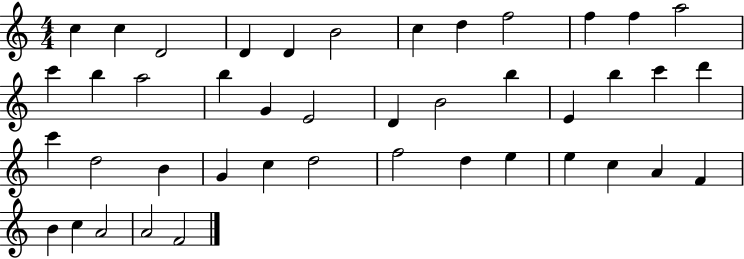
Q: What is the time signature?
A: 4/4